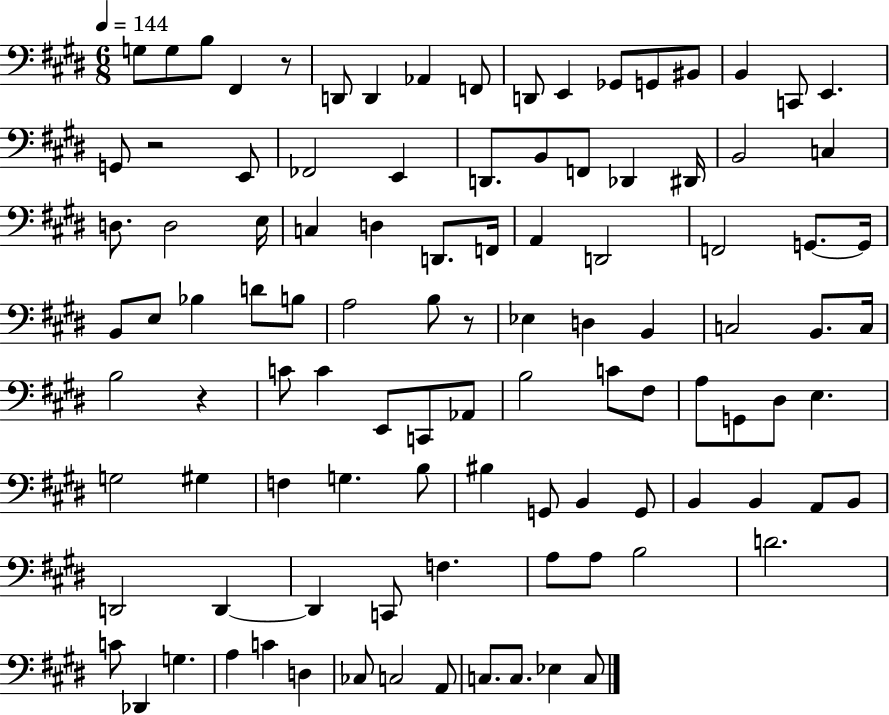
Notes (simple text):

G3/e G3/e B3/e F#2/q R/e D2/e D2/q Ab2/q F2/e D2/e E2/q Gb2/e G2/e B#2/e B2/q C2/e E2/q. G2/e R/h E2/e Fb2/h E2/q D2/e. B2/e F2/e Db2/q D#2/s B2/h C3/q D3/e. D3/h E3/s C3/q D3/q D2/e. F2/s A2/q D2/h F2/h G2/e. G2/s B2/e E3/e Bb3/q D4/e B3/e A3/h B3/e R/e Eb3/q D3/q B2/q C3/h B2/e. C3/s B3/h R/q C4/e C4/q E2/e C2/e Ab2/e B3/h C4/e F#3/e A3/e G2/e D#3/e E3/q. G3/h G#3/q F3/q G3/q. B3/e B#3/q G2/e B2/q G2/e B2/q B2/q A2/e B2/e D2/h D2/q D2/q C2/e F3/q. A3/e A3/e B3/h D4/h. C4/e Db2/q G3/q. A3/q C4/q D3/q Cb3/e C3/h A2/e C3/e. C3/e. Eb3/q C3/e